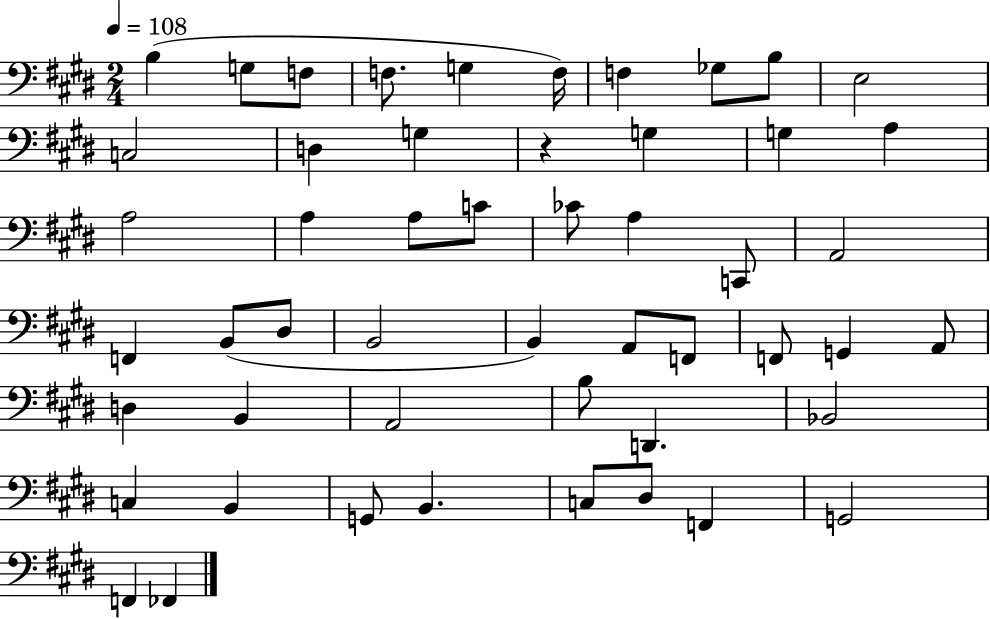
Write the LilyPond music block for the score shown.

{
  \clef bass
  \numericTimeSignature
  \time 2/4
  \key e \major
  \tempo 4 = 108
  b4( g8 f8 | f8. g4 f16) | f4 ges8 b8 | e2 | \break c2 | d4 g4 | r4 g4 | g4 a4 | \break a2 | a4 a8 c'8 | ces'8 a4 c,8 | a,2 | \break f,4 b,8( dis8 | b,2 | b,4) a,8 f,8 | f,8 g,4 a,8 | \break d4 b,4 | a,2 | b8 d,4. | bes,2 | \break c4 b,4 | g,8 b,4. | c8 dis8 f,4 | g,2 | \break f,4 fes,4 | \bar "|."
}